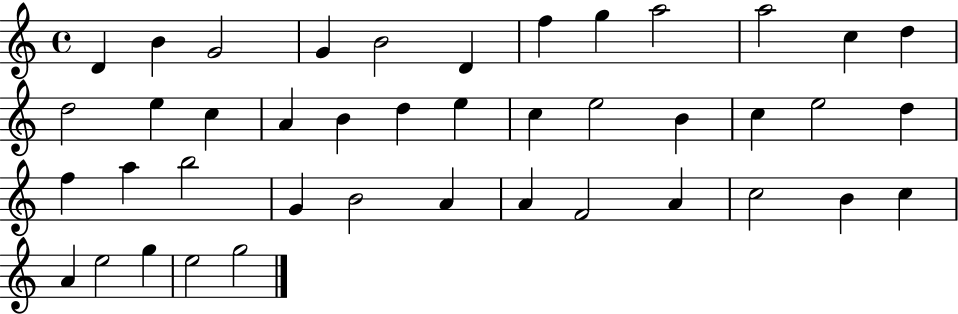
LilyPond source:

{
  \clef treble
  \time 4/4
  \defaultTimeSignature
  \key c \major
  d'4 b'4 g'2 | g'4 b'2 d'4 | f''4 g''4 a''2 | a''2 c''4 d''4 | \break d''2 e''4 c''4 | a'4 b'4 d''4 e''4 | c''4 e''2 b'4 | c''4 e''2 d''4 | \break f''4 a''4 b''2 | g'4 b'2 a'4 | a'4 f'2 a'4 | c''2 b'4 c''4 | \break a'4 e''2 g''4 | e''2 g''2 | \bar "|."
}